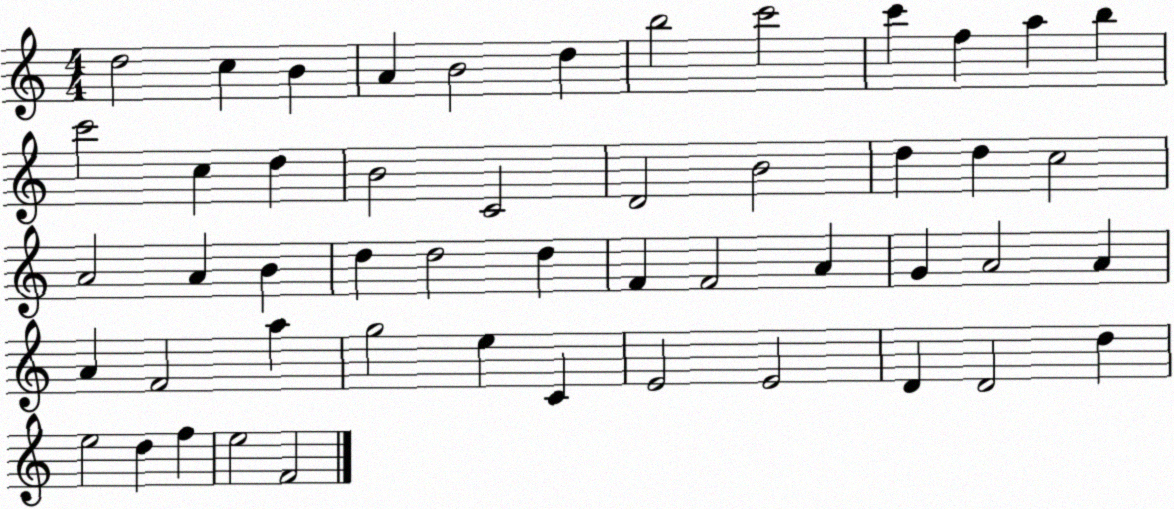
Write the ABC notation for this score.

X:1
T:
M:4/4
L:1/8
K:C
d4 c2 B2 | A2 B4 d2 | b4 c'4 | c'2 f2 a2 b2 |
c'4 c2 d2 | B4 C4 | D4 B4 | d2 d2 c4 |
A4 A2 B2 | d2 d4 d2 | F2 F4 A2 | G2 A4 A2 |
A2 F4 a2 | g4 e2 C2 | E4 E4 | D2 D4 d2 |
e4 d2 f2 | e4 F4 |]